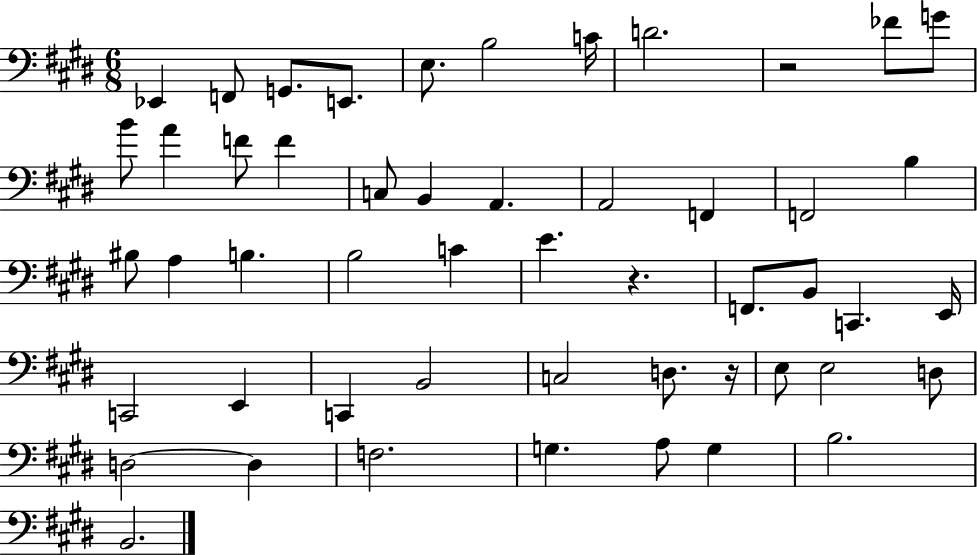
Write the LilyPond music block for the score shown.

{
  \clef bass
  \numericTimeSignature
  \time 6/8
  \key e \major
  ees,4 f,8 g,8. e,8. | e8. b2 c'16 | d'2. | r2 fes'8 g'8 | \break b'8 a'4 f'8 f'4 | c8 b,4 a,4. | a,2 f,4 | f,2 b4 | \break bis8 a4 b4. | b2 c'4 | e'4. r4. | f,8. b,8 c,4. e,16 | \break c,2 e,4 | c,4 b,2 | c2 d8. r16 | e8 e2 d8 | \break d2~ d4 | f2. | g4. a8 g4 | b2. | \break b,2. | \bar "|."
}